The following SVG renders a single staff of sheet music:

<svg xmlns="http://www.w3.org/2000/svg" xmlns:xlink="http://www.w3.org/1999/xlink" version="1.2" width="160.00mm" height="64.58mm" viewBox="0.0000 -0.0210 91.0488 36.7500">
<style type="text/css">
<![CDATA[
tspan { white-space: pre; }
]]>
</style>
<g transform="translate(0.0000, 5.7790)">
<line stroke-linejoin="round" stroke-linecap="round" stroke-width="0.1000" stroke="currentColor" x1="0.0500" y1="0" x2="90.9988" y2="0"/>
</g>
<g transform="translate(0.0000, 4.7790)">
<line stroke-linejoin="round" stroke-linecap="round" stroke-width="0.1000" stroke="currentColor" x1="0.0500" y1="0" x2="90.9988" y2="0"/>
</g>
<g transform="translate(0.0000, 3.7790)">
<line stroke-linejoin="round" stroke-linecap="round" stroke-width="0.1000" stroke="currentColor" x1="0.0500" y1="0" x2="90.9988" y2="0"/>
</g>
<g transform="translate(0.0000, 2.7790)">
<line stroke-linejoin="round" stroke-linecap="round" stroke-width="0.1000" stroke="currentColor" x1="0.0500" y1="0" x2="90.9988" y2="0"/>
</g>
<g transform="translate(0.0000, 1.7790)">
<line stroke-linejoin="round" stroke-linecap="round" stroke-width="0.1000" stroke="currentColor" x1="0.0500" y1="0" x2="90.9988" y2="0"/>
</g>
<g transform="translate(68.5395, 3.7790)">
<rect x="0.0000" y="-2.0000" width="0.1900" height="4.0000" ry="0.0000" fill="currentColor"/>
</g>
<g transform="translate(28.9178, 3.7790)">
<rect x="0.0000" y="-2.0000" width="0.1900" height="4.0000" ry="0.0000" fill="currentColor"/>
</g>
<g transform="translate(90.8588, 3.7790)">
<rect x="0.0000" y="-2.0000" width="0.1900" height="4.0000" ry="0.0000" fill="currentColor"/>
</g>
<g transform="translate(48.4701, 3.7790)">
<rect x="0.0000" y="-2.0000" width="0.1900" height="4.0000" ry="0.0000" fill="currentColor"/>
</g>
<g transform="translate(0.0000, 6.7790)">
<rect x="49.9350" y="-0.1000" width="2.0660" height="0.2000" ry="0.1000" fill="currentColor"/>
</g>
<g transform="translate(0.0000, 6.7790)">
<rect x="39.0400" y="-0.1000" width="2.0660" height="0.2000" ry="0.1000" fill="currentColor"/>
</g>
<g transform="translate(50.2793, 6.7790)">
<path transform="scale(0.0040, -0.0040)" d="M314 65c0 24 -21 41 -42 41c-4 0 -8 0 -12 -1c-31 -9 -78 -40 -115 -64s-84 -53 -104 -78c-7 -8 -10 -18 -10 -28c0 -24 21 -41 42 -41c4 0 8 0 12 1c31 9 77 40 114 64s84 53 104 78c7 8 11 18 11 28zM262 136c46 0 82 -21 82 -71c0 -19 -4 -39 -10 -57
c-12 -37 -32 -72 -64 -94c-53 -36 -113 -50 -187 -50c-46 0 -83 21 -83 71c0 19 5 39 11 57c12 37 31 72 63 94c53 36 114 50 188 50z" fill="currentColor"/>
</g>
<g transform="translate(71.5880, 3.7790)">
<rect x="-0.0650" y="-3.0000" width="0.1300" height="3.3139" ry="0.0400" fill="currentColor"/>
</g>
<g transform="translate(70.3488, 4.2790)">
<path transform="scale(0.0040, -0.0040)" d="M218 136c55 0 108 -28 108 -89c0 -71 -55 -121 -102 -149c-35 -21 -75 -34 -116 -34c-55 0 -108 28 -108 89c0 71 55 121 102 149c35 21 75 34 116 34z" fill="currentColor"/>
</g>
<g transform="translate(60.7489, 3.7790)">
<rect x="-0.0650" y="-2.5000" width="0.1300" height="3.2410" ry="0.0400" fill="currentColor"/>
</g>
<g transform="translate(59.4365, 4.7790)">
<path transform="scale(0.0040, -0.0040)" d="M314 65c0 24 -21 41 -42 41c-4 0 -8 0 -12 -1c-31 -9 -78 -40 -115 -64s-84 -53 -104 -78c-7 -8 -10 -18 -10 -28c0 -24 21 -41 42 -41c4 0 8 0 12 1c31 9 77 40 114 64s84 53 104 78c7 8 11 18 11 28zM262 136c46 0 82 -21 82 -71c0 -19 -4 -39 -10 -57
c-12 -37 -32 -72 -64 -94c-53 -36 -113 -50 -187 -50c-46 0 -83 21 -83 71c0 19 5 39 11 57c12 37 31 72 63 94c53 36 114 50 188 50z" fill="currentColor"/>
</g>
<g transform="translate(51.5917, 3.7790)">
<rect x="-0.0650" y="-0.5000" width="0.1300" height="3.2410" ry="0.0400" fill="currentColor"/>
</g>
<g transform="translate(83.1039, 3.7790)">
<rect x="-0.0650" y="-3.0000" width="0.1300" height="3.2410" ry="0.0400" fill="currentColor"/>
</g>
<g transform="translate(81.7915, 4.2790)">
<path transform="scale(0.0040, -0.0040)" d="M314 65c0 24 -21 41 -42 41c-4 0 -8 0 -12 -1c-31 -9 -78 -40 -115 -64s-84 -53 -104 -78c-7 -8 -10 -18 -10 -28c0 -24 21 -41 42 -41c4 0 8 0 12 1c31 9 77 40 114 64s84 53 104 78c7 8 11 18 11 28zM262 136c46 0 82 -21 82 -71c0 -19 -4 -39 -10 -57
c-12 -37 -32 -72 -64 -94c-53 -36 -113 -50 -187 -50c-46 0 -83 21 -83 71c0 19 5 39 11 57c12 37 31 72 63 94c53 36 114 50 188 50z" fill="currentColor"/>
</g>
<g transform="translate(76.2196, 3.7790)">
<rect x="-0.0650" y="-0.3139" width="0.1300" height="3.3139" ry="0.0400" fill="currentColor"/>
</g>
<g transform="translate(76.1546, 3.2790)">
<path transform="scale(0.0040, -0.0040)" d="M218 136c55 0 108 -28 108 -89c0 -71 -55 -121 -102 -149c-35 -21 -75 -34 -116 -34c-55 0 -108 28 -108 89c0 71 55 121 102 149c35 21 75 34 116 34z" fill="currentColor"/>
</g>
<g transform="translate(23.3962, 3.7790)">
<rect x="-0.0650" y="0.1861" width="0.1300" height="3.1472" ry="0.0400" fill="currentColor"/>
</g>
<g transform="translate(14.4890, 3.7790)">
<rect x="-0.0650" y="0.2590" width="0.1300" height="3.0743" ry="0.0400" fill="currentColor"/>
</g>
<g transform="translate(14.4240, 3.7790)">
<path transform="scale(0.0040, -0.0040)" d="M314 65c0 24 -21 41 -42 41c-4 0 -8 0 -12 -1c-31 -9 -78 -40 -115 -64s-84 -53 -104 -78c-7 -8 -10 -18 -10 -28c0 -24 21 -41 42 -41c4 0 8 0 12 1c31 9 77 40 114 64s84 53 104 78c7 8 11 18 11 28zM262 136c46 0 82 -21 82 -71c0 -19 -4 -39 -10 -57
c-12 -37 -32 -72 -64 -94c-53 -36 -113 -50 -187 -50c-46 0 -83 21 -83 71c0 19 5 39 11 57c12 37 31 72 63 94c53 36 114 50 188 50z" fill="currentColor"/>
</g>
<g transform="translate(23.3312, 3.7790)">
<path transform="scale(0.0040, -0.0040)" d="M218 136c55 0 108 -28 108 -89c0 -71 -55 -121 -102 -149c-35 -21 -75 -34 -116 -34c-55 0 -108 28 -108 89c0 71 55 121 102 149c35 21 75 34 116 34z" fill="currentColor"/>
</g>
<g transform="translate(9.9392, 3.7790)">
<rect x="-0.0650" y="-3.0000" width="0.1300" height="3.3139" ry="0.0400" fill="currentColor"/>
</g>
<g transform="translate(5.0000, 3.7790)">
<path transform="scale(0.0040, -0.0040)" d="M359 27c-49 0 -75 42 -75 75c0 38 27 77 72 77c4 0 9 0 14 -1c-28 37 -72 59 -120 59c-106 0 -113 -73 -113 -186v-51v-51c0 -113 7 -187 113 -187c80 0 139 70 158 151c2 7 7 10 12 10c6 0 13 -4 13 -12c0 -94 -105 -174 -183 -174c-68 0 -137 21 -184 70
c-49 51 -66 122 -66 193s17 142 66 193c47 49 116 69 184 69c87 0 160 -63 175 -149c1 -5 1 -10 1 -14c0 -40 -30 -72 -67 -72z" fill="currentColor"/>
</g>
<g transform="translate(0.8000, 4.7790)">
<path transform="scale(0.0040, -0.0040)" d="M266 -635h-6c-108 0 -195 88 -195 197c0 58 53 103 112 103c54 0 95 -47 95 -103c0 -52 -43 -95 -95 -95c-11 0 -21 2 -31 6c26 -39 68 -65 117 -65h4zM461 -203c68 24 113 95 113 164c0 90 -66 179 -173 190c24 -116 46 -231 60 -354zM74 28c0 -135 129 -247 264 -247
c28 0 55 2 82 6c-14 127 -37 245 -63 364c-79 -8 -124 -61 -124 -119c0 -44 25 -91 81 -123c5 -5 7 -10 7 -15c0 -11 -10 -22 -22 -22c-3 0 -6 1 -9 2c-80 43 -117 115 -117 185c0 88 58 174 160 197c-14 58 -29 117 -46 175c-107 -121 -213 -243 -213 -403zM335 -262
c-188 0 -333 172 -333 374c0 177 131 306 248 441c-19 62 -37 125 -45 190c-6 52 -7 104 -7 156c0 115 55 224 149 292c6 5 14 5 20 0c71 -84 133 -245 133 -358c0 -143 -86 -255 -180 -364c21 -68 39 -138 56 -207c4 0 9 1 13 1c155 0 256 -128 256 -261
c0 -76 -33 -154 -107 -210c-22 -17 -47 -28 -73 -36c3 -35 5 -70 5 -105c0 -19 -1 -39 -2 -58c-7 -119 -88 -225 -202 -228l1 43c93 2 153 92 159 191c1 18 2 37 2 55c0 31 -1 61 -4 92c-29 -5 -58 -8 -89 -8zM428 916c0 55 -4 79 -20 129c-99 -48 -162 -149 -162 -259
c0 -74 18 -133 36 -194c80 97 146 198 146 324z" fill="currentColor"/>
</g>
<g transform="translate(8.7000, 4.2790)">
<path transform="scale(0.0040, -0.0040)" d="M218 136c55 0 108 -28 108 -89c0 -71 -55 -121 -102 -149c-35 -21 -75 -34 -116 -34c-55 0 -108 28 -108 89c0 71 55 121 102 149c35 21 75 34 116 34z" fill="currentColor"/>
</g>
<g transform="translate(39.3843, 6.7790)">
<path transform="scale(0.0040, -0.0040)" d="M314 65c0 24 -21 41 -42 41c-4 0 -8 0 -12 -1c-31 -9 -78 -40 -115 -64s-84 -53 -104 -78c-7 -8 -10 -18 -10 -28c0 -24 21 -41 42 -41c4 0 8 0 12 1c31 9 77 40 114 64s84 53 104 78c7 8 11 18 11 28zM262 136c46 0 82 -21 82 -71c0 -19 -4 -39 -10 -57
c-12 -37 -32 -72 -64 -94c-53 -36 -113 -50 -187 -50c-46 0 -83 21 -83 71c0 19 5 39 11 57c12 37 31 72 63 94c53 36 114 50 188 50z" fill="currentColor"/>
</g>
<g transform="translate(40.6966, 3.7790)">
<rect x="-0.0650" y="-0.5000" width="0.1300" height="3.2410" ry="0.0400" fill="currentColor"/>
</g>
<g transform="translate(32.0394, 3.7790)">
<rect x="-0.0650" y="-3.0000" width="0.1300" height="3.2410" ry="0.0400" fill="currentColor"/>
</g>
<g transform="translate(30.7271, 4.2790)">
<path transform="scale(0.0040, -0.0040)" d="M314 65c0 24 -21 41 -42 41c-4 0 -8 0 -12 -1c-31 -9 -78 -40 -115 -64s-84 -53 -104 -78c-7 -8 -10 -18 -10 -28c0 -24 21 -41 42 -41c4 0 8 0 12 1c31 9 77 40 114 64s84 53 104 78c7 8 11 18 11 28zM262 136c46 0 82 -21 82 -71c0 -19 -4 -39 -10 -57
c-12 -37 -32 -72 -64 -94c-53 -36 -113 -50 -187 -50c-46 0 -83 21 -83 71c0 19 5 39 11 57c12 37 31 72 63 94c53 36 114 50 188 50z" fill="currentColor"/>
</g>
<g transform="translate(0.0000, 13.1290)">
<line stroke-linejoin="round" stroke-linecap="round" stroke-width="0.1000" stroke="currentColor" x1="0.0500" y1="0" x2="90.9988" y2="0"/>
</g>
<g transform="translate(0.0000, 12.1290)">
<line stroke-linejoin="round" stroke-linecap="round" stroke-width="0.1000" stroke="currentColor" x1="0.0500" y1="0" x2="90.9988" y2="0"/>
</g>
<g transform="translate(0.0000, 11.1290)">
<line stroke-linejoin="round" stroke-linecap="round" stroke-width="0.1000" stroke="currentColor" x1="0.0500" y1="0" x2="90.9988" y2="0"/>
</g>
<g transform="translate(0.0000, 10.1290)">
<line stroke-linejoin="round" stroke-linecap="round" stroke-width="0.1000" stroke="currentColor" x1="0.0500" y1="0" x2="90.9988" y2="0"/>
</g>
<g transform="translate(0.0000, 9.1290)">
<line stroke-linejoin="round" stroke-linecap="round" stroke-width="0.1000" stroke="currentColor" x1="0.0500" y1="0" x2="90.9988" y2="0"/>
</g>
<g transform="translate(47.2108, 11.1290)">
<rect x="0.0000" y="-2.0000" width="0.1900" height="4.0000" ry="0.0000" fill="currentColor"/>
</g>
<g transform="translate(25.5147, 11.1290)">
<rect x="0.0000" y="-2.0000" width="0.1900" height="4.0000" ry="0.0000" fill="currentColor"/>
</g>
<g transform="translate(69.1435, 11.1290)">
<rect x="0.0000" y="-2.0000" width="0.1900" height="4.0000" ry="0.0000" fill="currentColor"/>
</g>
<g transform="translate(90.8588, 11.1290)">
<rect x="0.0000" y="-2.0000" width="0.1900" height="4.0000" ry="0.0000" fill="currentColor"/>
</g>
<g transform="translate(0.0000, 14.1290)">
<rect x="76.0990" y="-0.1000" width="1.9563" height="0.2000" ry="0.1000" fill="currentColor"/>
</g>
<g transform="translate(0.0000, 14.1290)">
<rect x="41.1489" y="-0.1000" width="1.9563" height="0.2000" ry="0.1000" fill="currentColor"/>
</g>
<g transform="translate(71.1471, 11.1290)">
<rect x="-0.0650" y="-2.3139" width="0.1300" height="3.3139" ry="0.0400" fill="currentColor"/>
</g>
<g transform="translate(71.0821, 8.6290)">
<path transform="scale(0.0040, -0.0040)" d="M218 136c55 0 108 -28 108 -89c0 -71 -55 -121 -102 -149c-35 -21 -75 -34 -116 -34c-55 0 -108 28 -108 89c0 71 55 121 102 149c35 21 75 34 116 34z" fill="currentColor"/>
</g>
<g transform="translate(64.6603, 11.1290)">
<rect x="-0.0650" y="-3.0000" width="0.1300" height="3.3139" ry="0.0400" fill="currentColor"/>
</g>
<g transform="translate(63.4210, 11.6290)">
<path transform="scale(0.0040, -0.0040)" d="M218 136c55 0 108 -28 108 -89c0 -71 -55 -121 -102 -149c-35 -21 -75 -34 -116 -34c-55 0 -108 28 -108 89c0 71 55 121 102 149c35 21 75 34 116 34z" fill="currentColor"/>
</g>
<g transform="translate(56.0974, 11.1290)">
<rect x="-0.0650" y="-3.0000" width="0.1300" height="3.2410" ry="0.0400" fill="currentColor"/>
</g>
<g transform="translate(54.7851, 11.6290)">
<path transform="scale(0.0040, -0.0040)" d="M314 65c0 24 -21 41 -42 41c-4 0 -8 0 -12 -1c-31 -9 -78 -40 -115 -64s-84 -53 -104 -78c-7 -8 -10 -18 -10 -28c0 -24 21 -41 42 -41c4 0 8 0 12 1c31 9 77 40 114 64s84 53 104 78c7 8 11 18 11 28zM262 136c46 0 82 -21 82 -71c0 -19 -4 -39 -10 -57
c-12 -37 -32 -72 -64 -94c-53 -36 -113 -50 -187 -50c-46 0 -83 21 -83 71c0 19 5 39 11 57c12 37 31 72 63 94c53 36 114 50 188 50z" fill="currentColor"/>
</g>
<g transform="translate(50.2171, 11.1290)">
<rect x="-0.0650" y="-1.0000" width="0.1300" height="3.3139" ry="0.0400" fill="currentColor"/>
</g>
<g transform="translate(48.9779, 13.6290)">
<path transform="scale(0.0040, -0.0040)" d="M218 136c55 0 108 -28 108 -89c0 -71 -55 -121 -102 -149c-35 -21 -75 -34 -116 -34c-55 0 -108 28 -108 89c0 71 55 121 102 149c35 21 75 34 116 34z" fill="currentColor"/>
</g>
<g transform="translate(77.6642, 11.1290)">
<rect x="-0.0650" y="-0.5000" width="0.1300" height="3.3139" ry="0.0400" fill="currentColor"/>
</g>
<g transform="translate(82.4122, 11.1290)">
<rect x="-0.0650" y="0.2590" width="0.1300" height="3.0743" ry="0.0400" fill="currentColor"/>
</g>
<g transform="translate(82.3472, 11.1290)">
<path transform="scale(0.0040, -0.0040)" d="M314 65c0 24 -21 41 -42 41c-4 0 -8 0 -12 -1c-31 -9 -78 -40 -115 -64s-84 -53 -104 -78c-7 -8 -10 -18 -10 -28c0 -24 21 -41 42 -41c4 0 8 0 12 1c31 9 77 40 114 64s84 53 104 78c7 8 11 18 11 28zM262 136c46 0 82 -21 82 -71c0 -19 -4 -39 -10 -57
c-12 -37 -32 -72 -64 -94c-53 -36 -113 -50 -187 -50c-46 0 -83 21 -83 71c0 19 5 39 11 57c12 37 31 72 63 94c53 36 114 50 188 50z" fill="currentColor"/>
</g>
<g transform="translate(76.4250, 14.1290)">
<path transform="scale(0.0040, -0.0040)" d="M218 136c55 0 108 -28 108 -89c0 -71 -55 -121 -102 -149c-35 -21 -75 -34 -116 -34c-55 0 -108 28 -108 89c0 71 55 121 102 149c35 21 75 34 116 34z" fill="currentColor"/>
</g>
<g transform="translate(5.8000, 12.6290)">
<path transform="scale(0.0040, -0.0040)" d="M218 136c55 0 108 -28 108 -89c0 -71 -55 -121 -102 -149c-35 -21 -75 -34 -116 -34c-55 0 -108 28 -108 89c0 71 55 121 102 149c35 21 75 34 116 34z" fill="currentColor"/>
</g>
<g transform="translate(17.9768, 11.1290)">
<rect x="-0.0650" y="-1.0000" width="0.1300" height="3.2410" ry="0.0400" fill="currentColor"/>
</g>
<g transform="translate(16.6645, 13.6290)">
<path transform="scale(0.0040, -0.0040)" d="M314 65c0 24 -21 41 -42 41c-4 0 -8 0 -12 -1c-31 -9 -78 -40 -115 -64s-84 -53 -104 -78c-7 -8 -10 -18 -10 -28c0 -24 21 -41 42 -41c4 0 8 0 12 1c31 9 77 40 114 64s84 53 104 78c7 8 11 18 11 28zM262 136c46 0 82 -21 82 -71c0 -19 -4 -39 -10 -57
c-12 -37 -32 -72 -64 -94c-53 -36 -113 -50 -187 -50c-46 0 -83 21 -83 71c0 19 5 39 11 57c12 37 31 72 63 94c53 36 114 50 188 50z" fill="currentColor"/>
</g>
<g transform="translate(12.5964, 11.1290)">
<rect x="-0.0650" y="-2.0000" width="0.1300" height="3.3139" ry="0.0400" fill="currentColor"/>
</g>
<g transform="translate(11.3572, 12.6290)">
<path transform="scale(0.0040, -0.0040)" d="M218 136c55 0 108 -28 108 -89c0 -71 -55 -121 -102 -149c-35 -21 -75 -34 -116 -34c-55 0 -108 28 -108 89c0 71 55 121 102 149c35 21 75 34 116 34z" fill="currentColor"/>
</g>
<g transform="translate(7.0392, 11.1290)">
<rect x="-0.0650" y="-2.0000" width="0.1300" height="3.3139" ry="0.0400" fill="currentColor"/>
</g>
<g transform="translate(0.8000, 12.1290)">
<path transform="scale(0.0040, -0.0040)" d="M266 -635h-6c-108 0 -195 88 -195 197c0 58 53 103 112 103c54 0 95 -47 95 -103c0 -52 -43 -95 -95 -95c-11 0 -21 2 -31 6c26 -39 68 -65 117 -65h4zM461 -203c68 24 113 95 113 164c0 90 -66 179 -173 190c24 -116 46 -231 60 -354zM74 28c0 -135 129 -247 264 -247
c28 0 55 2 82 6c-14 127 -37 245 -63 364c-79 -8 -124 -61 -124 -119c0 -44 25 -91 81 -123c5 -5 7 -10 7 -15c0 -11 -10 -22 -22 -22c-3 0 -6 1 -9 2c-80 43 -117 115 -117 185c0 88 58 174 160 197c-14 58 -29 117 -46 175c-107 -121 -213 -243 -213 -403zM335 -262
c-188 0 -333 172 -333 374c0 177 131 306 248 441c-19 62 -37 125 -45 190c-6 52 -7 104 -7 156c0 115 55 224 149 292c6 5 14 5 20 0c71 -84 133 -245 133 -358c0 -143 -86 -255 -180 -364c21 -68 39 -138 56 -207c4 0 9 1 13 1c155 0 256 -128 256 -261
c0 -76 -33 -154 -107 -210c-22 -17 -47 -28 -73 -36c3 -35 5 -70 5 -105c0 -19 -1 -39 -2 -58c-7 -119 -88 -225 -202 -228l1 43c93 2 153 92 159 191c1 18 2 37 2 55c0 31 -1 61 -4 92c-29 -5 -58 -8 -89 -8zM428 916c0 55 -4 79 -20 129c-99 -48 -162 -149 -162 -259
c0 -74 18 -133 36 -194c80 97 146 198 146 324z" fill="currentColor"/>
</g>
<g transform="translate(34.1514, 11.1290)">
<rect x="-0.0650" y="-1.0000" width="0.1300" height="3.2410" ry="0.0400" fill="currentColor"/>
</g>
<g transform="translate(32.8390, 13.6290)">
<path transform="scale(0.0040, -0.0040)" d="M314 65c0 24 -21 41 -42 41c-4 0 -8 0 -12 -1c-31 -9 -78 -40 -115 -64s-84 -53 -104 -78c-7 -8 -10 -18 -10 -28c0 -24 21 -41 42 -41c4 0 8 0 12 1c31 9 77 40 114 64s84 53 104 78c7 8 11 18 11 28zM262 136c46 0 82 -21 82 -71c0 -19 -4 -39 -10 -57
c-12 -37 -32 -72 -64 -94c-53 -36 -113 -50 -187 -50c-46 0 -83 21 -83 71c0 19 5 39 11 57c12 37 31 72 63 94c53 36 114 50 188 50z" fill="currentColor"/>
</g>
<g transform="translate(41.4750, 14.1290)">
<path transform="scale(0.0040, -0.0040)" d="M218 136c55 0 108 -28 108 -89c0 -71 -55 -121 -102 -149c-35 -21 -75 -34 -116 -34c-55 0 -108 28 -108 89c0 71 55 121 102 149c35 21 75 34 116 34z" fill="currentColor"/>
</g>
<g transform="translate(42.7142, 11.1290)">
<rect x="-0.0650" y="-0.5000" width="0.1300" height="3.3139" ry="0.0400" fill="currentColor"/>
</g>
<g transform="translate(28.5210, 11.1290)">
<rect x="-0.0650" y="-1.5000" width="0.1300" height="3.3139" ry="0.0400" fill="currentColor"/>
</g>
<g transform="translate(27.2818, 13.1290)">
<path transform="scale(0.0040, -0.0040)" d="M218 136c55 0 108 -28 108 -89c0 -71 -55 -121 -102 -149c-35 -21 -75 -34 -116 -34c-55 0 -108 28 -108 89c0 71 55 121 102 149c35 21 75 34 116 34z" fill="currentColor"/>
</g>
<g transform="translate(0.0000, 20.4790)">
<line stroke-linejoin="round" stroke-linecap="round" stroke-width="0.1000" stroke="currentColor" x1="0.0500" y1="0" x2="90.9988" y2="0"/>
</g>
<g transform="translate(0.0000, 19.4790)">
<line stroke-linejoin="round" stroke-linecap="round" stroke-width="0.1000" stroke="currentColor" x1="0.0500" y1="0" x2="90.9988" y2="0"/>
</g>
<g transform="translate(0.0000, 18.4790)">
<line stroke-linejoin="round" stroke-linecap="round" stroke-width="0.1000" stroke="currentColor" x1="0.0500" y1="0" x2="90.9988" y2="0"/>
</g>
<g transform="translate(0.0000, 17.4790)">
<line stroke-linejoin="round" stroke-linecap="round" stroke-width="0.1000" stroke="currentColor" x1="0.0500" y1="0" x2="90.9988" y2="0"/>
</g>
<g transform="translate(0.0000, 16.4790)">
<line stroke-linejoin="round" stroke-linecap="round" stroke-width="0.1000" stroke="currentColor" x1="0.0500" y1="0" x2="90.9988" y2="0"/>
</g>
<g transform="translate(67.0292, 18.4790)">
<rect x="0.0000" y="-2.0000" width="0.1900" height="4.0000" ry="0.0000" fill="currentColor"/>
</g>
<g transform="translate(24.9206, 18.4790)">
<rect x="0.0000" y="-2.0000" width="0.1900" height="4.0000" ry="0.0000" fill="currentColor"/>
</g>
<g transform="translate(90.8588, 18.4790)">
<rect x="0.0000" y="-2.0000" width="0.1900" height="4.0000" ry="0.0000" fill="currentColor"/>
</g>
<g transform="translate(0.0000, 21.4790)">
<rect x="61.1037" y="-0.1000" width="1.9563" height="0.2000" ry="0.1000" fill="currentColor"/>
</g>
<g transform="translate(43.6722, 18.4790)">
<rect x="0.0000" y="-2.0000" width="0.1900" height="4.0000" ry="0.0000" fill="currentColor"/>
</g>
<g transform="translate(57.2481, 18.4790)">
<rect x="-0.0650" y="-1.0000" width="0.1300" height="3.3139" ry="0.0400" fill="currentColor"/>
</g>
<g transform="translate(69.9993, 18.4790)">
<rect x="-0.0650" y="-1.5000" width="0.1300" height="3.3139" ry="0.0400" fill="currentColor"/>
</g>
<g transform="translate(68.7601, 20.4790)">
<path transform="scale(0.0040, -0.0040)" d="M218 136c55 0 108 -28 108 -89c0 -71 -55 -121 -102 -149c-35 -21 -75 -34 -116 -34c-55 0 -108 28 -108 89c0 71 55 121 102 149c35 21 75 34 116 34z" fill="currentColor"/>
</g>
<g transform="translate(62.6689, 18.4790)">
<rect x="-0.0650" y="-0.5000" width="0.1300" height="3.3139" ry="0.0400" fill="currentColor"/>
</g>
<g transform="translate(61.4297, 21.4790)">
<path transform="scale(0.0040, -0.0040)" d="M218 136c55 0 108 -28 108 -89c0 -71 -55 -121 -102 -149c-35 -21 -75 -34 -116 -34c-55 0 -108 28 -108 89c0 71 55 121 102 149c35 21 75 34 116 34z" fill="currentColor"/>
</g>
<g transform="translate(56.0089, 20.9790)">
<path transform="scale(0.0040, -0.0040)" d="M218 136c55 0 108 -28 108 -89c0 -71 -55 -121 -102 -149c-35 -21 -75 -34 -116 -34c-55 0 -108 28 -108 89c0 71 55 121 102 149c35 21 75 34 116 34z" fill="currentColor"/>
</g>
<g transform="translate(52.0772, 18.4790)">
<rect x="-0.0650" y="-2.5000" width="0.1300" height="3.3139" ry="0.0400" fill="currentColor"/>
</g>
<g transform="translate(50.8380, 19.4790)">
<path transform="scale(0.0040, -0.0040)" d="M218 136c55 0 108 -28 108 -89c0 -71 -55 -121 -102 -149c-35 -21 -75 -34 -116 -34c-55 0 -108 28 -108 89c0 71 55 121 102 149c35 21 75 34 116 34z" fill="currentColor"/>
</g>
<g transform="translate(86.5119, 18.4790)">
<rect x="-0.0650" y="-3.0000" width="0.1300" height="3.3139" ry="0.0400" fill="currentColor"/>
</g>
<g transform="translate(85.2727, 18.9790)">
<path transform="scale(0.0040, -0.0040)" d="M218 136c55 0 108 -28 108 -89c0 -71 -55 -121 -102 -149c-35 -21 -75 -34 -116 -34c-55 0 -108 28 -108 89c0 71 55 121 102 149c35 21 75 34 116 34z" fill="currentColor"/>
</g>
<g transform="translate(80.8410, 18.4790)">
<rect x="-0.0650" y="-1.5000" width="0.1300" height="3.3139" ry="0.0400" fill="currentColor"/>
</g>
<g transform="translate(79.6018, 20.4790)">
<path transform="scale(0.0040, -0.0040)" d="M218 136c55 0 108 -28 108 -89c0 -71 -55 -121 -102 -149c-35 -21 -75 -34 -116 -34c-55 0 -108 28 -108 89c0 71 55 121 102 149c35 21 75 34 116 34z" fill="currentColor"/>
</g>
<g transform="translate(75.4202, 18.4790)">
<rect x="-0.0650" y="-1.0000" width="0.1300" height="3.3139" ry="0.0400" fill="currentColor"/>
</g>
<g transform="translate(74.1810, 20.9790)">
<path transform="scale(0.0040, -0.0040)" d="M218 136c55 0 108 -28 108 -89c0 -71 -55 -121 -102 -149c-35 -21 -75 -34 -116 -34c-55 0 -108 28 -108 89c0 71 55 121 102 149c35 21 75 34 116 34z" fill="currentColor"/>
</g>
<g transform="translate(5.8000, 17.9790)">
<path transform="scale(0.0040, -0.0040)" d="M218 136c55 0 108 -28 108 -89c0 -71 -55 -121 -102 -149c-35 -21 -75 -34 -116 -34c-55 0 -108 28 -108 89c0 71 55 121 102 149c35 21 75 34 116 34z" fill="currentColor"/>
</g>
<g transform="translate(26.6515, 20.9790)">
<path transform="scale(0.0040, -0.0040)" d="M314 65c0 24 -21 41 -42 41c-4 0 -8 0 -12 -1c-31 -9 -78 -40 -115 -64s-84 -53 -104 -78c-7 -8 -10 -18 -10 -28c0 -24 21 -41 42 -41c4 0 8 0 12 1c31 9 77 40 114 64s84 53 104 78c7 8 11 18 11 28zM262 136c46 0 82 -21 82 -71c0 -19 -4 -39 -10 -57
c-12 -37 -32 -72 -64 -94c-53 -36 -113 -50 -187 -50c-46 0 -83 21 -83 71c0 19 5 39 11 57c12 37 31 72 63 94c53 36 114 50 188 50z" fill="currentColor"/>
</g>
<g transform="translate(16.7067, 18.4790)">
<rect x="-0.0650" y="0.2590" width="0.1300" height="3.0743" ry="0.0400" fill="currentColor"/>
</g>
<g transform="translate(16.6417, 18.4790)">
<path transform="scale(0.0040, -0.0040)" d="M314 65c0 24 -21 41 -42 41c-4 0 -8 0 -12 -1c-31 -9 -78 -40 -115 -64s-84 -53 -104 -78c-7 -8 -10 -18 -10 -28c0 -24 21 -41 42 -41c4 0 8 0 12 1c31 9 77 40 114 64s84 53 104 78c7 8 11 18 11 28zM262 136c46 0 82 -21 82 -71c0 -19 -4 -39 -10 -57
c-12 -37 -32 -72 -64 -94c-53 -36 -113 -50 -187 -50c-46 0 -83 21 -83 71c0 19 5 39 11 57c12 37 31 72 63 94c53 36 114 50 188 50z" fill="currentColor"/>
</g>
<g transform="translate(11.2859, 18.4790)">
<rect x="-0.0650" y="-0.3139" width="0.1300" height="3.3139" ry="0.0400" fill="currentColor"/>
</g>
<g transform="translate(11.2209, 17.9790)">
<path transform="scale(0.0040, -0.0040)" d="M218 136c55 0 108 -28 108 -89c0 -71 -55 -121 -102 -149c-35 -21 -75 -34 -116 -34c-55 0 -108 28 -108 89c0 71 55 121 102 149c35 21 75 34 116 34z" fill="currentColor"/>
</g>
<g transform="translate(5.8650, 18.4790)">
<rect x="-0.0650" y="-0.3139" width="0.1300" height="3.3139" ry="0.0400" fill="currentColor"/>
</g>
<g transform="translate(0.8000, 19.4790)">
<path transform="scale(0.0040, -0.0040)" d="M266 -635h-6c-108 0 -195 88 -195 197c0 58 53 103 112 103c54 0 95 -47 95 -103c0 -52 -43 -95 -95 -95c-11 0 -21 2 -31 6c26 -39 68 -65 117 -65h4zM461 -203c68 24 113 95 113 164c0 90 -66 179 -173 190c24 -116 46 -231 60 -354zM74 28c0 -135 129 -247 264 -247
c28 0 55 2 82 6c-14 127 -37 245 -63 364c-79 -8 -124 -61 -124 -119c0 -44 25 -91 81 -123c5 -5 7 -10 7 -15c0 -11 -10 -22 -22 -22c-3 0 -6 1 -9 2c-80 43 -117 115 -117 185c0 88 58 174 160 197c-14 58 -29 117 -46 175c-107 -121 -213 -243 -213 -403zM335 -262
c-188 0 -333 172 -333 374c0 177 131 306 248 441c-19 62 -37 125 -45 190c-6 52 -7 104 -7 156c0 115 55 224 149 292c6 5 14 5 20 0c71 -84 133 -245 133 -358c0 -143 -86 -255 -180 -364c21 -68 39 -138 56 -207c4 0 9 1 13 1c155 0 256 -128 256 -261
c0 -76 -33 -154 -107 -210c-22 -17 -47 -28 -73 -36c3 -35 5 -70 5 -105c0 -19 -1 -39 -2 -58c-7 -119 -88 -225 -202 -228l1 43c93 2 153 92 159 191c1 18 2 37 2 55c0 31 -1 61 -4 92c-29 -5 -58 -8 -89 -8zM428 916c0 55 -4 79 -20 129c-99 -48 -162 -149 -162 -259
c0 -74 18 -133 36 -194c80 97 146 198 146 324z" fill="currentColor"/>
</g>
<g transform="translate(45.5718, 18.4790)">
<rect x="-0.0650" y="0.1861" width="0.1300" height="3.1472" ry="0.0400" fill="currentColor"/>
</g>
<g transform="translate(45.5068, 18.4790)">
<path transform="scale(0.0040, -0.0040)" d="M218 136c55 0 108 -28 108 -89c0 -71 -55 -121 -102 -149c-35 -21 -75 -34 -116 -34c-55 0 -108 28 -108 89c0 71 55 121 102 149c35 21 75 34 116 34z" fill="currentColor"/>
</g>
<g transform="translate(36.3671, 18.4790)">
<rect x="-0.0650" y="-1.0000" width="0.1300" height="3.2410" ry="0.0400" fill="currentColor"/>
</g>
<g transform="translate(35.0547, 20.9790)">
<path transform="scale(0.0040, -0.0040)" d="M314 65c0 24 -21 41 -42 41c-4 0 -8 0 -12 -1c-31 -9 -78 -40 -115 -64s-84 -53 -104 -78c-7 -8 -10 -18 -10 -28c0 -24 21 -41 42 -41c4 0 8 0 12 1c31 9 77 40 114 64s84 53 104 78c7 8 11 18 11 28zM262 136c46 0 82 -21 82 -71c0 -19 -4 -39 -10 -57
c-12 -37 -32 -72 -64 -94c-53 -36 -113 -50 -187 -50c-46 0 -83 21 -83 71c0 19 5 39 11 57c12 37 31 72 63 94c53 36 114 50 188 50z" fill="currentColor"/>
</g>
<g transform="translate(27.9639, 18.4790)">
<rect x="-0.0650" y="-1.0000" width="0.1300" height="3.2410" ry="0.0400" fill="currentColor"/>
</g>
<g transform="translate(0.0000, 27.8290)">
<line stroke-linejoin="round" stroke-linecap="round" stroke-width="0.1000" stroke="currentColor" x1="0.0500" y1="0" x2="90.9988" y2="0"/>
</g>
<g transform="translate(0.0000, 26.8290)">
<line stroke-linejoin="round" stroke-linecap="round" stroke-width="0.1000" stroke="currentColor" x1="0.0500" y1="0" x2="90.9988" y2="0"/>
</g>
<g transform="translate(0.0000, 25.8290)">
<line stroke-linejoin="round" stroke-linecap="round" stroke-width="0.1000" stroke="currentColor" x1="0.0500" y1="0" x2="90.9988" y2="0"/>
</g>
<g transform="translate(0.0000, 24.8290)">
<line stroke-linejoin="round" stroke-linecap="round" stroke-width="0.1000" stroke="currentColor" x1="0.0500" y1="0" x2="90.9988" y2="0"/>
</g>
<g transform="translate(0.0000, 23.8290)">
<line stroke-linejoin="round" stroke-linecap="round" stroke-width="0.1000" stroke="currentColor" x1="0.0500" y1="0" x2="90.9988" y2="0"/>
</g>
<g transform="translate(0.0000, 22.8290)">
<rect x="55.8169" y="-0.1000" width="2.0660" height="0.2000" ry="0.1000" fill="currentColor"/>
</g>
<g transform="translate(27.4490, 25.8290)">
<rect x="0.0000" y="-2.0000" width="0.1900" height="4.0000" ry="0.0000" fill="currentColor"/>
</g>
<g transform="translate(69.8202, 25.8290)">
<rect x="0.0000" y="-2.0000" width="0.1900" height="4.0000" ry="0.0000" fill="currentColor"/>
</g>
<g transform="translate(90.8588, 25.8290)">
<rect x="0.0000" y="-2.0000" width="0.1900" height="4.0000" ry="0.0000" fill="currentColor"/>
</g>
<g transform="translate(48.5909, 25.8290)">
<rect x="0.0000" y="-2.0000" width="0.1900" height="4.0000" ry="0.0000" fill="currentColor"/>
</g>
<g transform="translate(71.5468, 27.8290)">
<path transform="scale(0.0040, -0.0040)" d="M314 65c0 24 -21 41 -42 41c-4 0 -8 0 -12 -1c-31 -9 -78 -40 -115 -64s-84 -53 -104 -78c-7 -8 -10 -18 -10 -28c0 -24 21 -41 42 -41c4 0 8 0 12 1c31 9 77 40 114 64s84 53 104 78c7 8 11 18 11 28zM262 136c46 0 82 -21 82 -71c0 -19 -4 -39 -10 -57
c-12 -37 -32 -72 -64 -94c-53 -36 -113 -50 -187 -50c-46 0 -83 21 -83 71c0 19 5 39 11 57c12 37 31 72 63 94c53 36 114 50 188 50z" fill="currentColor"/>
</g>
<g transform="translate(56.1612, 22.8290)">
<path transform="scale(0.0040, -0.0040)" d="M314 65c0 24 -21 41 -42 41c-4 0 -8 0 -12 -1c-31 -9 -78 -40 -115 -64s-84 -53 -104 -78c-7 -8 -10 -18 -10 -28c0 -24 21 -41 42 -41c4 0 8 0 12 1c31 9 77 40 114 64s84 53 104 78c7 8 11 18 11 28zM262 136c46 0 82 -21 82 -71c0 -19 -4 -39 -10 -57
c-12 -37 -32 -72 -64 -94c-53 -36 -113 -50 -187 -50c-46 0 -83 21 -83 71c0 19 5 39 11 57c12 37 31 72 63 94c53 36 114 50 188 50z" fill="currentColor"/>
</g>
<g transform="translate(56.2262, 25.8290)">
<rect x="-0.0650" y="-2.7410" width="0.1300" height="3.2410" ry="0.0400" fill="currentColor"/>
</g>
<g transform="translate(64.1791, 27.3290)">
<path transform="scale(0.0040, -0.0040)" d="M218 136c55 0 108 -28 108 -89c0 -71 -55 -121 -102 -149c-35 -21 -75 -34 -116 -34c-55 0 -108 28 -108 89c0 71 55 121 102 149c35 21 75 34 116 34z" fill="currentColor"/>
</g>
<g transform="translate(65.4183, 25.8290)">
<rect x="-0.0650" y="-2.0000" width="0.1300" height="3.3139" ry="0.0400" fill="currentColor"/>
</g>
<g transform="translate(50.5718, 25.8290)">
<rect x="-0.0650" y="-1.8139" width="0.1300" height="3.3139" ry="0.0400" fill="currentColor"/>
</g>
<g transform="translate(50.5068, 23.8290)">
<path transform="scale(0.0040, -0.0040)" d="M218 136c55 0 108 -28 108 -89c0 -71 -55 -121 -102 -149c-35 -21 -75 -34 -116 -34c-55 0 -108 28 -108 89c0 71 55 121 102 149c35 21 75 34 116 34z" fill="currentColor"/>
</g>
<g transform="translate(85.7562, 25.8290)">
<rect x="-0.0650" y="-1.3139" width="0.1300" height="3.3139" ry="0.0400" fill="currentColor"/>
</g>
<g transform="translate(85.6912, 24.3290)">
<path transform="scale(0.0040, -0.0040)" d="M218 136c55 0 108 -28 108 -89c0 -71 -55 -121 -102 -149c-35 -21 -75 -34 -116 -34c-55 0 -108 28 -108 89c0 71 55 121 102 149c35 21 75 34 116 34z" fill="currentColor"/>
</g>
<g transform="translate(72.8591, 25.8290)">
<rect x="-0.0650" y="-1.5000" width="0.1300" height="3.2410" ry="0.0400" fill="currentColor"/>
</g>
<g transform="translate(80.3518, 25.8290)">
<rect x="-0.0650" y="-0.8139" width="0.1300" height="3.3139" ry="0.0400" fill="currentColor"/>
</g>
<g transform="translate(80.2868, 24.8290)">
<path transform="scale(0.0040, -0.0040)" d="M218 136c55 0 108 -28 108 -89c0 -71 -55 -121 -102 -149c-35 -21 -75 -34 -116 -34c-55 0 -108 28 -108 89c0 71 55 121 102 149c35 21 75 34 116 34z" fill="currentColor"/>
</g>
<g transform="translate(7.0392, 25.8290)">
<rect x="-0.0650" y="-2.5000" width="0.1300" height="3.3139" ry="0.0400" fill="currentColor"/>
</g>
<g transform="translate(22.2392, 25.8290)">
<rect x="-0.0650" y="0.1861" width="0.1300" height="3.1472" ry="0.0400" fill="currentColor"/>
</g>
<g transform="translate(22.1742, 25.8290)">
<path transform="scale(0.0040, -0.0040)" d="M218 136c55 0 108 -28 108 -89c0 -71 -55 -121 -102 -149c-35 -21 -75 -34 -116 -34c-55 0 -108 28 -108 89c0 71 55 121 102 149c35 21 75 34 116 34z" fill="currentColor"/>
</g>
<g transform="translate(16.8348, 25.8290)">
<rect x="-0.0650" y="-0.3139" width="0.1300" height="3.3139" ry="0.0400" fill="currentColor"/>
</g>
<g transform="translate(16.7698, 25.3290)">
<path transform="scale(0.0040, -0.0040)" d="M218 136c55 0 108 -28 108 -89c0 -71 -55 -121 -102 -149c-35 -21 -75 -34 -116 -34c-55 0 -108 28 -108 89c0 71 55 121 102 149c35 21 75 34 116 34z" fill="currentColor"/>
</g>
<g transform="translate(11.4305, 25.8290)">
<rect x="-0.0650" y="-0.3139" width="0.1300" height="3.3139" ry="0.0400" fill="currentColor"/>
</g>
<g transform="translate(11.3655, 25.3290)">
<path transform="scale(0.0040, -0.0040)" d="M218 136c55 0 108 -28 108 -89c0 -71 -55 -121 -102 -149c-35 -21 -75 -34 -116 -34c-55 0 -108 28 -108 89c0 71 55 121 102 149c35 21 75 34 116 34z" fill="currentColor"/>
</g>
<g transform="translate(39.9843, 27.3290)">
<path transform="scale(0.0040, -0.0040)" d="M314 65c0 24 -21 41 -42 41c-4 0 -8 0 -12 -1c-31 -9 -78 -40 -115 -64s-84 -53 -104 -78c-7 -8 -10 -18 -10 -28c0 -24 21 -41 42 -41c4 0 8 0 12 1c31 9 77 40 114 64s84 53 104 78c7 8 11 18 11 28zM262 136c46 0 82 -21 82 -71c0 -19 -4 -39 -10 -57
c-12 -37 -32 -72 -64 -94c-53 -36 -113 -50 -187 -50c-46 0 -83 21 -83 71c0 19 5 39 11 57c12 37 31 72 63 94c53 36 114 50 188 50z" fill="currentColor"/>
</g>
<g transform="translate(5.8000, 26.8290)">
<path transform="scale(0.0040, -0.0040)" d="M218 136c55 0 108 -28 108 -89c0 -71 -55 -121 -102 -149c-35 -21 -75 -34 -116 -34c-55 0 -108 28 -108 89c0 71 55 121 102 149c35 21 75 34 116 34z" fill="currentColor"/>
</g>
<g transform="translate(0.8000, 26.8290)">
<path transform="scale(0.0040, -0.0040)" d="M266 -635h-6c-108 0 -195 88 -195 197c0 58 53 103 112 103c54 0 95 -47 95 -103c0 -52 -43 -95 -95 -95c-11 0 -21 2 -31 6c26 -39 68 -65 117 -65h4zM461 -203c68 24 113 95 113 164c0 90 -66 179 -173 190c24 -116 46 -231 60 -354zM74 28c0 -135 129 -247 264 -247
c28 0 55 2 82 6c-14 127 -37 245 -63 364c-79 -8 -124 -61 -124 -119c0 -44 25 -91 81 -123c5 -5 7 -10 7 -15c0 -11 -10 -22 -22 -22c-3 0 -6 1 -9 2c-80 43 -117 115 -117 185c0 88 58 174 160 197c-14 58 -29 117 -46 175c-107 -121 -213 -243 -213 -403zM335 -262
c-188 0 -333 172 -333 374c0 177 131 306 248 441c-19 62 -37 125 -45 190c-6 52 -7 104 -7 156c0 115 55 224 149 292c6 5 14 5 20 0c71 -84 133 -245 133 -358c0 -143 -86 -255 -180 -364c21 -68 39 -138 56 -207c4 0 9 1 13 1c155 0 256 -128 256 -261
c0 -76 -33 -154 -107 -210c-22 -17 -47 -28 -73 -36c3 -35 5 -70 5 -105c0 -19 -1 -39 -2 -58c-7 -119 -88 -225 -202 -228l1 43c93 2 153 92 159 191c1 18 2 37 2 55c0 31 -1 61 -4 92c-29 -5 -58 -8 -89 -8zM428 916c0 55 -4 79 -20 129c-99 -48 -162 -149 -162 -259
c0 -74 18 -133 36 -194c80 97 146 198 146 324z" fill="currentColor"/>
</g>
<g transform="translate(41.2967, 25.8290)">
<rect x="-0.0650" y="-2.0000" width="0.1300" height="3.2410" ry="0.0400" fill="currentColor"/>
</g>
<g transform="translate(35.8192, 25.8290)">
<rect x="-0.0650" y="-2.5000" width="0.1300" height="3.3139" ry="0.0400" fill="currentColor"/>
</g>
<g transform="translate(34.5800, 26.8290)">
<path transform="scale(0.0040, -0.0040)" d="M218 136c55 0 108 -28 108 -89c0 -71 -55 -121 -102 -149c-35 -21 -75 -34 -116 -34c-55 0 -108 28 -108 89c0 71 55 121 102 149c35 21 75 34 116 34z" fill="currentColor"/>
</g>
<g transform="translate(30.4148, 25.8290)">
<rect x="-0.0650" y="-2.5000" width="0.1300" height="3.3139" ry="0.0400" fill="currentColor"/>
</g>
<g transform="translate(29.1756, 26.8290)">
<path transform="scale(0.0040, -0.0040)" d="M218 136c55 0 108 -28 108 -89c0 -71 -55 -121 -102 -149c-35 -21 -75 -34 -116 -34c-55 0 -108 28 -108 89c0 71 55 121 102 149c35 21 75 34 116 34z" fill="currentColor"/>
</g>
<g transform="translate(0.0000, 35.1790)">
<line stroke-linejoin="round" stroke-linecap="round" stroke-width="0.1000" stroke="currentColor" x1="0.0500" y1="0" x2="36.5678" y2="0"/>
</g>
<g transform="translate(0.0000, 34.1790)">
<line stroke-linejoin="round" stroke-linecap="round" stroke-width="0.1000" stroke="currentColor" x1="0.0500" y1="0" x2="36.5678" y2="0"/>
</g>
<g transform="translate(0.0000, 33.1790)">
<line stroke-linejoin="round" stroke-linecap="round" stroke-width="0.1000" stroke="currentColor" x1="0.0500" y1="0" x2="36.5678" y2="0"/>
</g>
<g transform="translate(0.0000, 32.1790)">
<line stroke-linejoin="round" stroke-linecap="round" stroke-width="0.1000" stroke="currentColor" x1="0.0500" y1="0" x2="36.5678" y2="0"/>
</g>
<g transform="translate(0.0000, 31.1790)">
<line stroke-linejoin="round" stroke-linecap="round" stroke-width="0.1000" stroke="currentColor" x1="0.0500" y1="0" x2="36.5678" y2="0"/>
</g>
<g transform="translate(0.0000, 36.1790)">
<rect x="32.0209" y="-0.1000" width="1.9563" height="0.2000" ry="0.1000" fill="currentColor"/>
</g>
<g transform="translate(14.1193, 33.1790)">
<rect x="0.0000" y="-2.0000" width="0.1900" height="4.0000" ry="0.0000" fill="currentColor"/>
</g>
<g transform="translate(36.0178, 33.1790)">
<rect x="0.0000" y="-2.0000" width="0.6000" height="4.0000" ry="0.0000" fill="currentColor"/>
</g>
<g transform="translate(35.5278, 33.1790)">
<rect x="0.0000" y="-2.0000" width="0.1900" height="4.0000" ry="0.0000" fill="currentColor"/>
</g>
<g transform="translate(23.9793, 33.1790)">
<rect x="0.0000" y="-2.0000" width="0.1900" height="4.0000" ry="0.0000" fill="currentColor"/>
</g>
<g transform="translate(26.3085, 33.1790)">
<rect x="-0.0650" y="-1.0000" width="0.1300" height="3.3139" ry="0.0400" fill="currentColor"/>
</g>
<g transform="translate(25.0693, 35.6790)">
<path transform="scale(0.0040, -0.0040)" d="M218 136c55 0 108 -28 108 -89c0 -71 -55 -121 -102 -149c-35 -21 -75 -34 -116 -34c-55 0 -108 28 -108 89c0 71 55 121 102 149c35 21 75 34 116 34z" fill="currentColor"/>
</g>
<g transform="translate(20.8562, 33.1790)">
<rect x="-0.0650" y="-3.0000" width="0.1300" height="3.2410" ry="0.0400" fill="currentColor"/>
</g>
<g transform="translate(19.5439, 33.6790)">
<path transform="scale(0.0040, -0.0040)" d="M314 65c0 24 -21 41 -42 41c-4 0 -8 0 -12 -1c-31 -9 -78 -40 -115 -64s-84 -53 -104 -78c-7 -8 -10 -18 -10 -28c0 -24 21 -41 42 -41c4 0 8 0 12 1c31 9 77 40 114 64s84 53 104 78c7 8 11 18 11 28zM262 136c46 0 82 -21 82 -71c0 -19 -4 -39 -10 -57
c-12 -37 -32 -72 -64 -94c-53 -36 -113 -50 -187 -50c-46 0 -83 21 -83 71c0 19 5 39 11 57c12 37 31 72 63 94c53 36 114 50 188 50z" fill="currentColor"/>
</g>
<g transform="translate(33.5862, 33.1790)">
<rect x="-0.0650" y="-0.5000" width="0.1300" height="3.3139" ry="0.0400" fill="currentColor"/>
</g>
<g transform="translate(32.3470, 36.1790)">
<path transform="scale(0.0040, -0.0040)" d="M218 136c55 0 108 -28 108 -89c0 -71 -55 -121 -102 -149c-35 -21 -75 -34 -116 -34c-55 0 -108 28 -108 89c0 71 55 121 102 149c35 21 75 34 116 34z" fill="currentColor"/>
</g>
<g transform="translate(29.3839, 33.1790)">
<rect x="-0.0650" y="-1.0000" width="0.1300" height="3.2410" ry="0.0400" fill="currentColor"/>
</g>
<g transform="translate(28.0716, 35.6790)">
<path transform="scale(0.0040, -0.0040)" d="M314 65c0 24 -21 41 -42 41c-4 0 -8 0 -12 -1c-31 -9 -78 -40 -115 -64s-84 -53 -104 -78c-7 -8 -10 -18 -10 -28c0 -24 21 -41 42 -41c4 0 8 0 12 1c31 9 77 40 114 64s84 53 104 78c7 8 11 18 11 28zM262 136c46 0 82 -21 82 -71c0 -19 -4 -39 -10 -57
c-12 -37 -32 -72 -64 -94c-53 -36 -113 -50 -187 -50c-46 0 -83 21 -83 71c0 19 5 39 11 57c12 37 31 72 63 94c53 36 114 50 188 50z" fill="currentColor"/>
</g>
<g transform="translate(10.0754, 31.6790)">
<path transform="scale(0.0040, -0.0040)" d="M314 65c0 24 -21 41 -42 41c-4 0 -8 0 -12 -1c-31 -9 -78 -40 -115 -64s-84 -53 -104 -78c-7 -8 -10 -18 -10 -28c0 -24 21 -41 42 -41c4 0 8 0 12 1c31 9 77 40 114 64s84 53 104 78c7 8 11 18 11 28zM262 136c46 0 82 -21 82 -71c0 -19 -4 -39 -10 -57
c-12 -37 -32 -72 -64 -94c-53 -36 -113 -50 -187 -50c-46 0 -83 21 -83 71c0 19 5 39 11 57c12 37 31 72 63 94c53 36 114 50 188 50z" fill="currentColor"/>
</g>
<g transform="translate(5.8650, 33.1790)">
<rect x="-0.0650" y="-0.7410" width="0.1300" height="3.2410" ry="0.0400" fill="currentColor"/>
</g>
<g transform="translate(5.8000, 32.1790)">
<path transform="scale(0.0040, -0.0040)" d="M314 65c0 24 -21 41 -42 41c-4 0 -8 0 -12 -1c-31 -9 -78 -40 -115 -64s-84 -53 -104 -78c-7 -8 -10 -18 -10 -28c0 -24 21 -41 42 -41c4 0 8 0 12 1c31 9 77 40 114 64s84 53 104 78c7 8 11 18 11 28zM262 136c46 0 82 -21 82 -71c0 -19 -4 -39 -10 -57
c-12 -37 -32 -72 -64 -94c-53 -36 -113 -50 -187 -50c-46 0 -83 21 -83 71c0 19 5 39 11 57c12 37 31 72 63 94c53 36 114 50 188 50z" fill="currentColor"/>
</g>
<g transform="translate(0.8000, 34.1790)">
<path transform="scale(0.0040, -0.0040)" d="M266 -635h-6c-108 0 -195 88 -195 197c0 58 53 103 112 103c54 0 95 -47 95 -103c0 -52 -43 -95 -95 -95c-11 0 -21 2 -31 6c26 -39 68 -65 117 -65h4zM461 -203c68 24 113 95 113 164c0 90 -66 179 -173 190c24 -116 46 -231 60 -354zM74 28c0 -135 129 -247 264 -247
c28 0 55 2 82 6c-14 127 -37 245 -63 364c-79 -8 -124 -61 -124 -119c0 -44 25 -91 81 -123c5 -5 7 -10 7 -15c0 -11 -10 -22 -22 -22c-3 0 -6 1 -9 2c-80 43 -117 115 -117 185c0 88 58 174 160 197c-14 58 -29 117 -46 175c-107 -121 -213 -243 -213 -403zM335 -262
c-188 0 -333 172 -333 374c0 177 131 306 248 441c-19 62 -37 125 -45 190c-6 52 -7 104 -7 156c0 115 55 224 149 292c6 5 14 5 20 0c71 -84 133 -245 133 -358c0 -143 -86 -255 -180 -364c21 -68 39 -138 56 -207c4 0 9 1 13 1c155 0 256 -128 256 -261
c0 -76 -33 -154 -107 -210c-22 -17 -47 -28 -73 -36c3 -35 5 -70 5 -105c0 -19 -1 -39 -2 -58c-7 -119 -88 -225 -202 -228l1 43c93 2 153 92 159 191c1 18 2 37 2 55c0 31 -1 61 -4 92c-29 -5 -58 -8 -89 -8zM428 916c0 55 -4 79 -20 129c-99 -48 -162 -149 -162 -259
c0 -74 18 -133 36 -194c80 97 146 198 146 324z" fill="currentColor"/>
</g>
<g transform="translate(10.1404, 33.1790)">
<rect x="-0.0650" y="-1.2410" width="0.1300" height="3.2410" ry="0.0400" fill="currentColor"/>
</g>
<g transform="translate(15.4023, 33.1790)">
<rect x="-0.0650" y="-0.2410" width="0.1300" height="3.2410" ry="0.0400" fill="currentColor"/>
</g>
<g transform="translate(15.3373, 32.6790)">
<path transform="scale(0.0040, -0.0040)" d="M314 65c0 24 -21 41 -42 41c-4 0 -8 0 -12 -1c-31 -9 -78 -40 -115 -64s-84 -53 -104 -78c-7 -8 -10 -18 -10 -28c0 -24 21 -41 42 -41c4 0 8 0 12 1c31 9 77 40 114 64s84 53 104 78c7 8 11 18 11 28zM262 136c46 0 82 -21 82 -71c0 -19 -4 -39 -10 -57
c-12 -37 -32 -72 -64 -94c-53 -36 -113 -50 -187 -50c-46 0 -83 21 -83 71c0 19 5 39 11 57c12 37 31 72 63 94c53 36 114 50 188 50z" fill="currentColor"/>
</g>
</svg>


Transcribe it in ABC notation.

X:1
T:
M:C
L:1/8
K:C
A2 B4 B2 | A4 C4 | C4 G4 | A2 c2 A4 |
F2 F2 D4 | E2 D4 C2 | D2 A4 A2 | g2 C2 B4 |
c2 c2 B4 | D4 D4 | B2 G2 D2 C2 | E2 D2 E2 A2 |
G2 c2 c2 B2 | G2 G2 F4 | f2 a4 F2 | E4 d2 e2 |
d4 e4 | c4 A4 | D2 D4 C2 |]